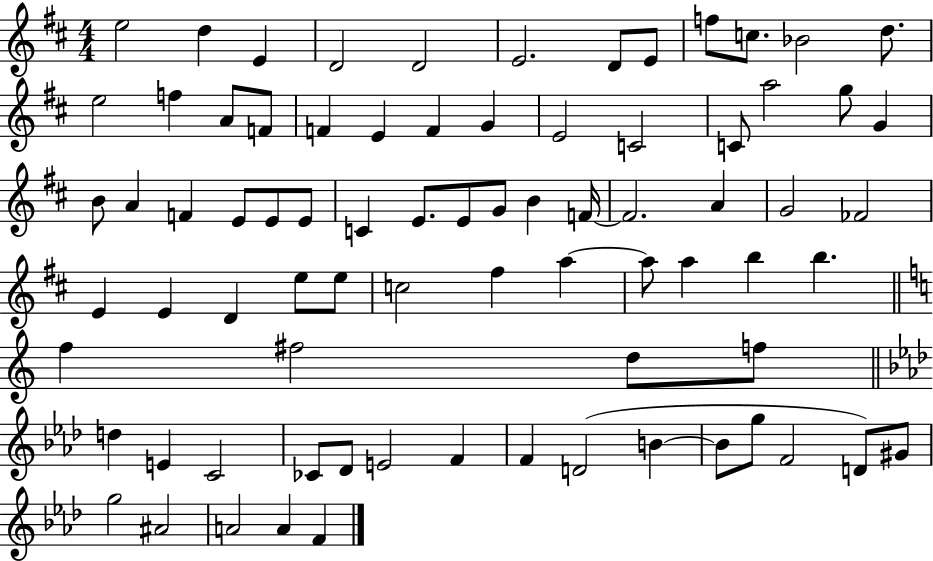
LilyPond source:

{
  \clef treble
  \numericTimeSignature
  \time 4/4
  \key d \major
  e''2 d''4 e'4 | d'2 d'2 | e'2. d'8 e'8 | f''8 c''8. bes'2 d''8. | \break e''2 f''4 a'8 f'8 | f'4 e'4 f'4 g'4 | e'2 c'2 | c'8 a''2 g''8 g'4 | \break b'8 a'4 f'4 e'8 e'8 e'8 | c'4 e'8. e'8 g'8 b'4 f'16~ | f'2. a'4 | g'2 fes'2 | \break e'4 e'4 d'4 e''8 e''8 | c''2 fis''4 a''4~ | a''8 a''4 b''4 b''4. | \bar "||" \break \key a \minor f''4 fis''2 d''8 f''8 | \bar "||" \break \key aes \major d''4 e'4 c'2 | ces'8 des'8 e'2 f'4 | f'4 d'2( b'4~ | b'8 g''8 f'2 d'8) gis'8 | \break g''2 ais'2 | a'2 a'4 f'4 | \bar "|."
}